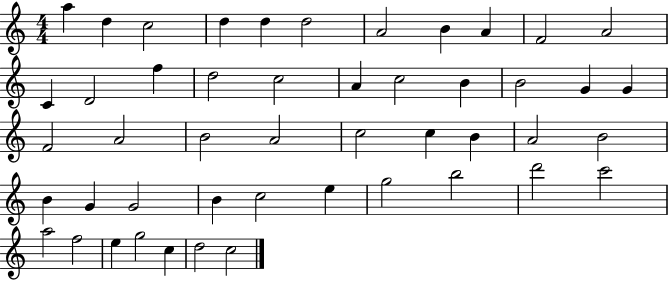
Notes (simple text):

A5/q D5/q C5/h D5/q D5/q D5/h A4/h B4/q A4/q F4/h A4/h C4/q D4/h F5/q D5/h C5/h A4/q C5/h B4/q B4/h G4/q G4/q F4/h A4/h B4/h A4/h C5/h C5/q B4/q A4/h B4/h B4/q G4/q G4/h B4/q C5/h E5/q G5/h B5/h D6/h C6/h A5/h F5/h E5/q G5/h C5/q D5/h C5/h